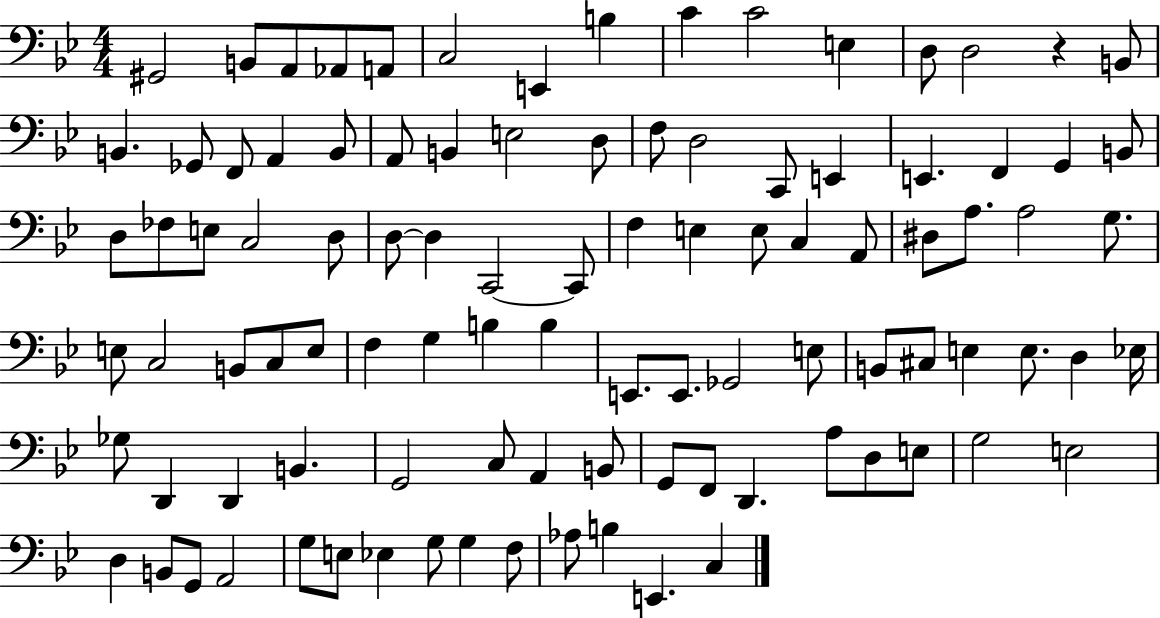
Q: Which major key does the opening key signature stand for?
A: Bb major